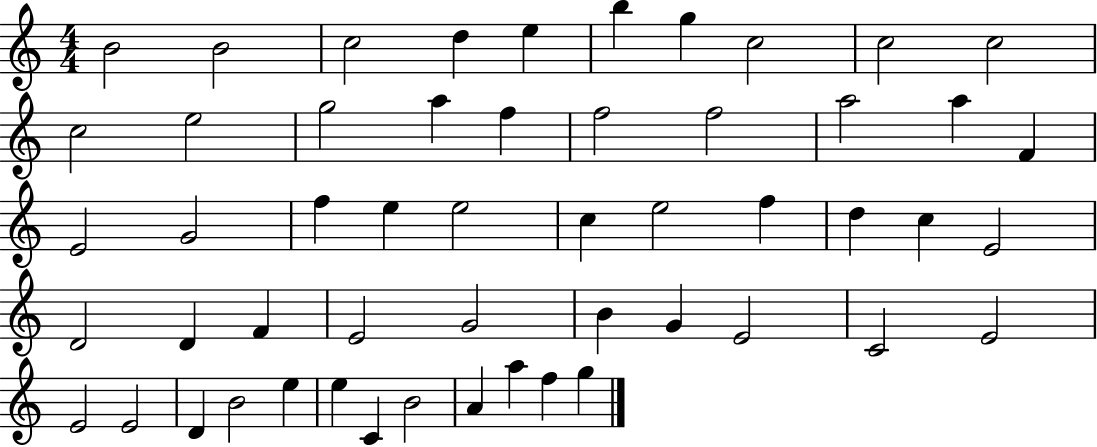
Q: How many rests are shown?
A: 0